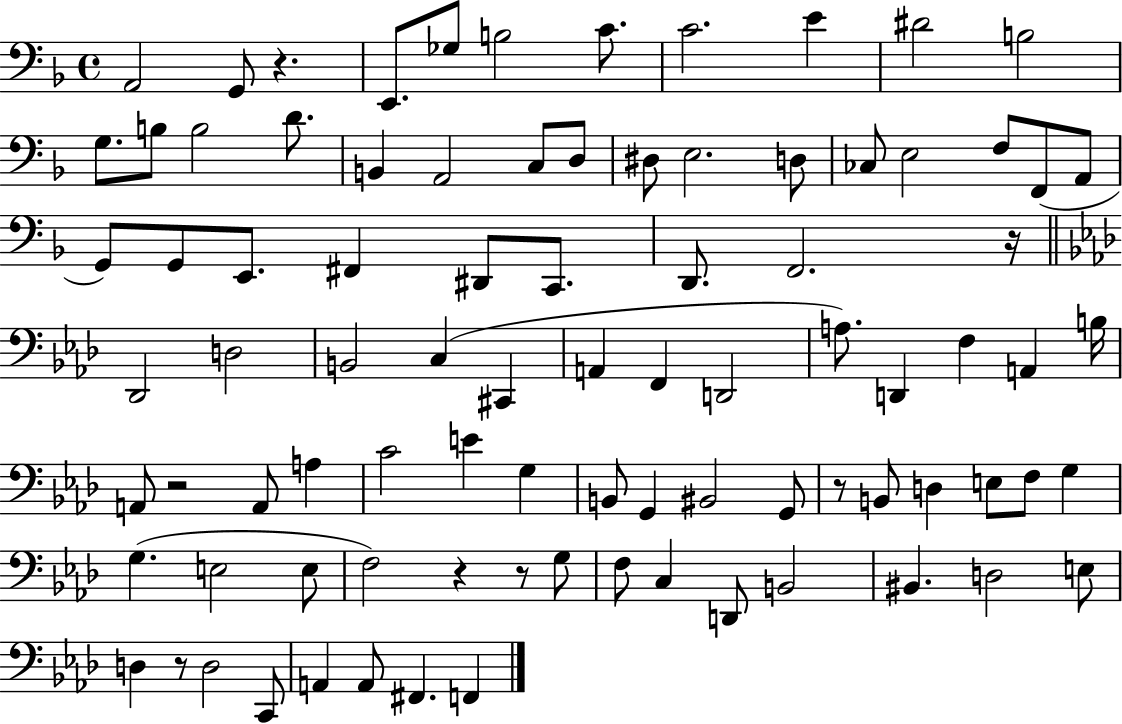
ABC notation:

X:1
T:
M:C
L:1/8
K:F clef=bass
A,,4 G,, z3 | E,,3/2 _G, =B,4 C3/2 | C6 E2 | ^D4 =B,4 |
G,3/2 =B, =B,4 D3/2 | =B,,2 A,,4 C, D, | ^D, E,6 =D, | _C, E,4 F, (F,, A,, |
G,,) G,, E,,3/2 ^F,,2 ^D,, C,,3/2 | D,,3/2 F,,6 z/2 ||
K:Ab clef=bass
D,,4 =D,4 | =B,,4 (C,2 ^C,,2 | =A,,2 F,,2 =D,,4 | =A,3/2) =D,,2 F,2 =A,,2 =B,/2 |
=A,, z4 =A,, =A,2 | C4 =E2 G,2 | =B,, G,,2 ^B,,4 G,, | z =B,, =D,2 =E, F, G,2 |
(G,3 =E,4 =E, | F,4) z2 z G, | F, C,2 =D,, =B,,4 | ^B,,3 =D,4 =E, |
=D,2 z =D,4 C,, | =A,,2 =A,, ^F,,3 =F,,2 |]